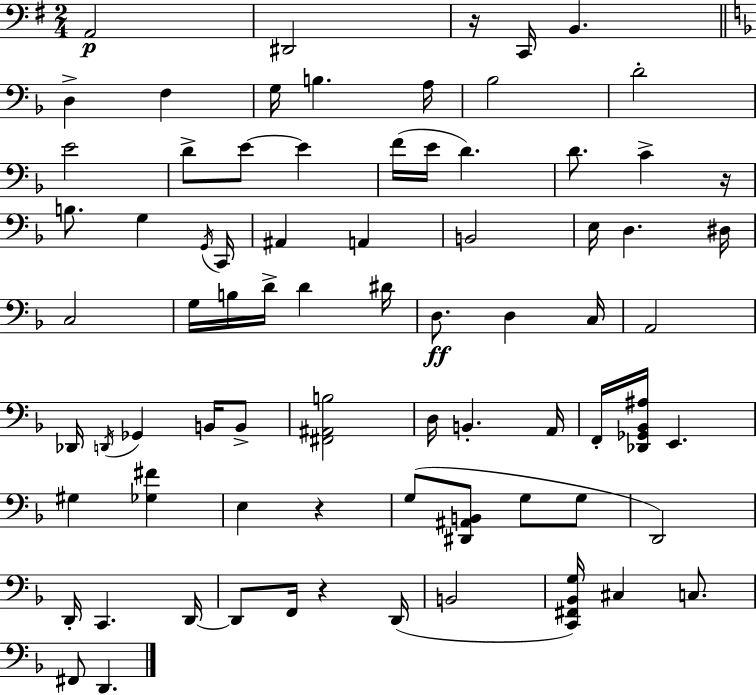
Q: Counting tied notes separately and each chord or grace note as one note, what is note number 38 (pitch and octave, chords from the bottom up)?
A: D3